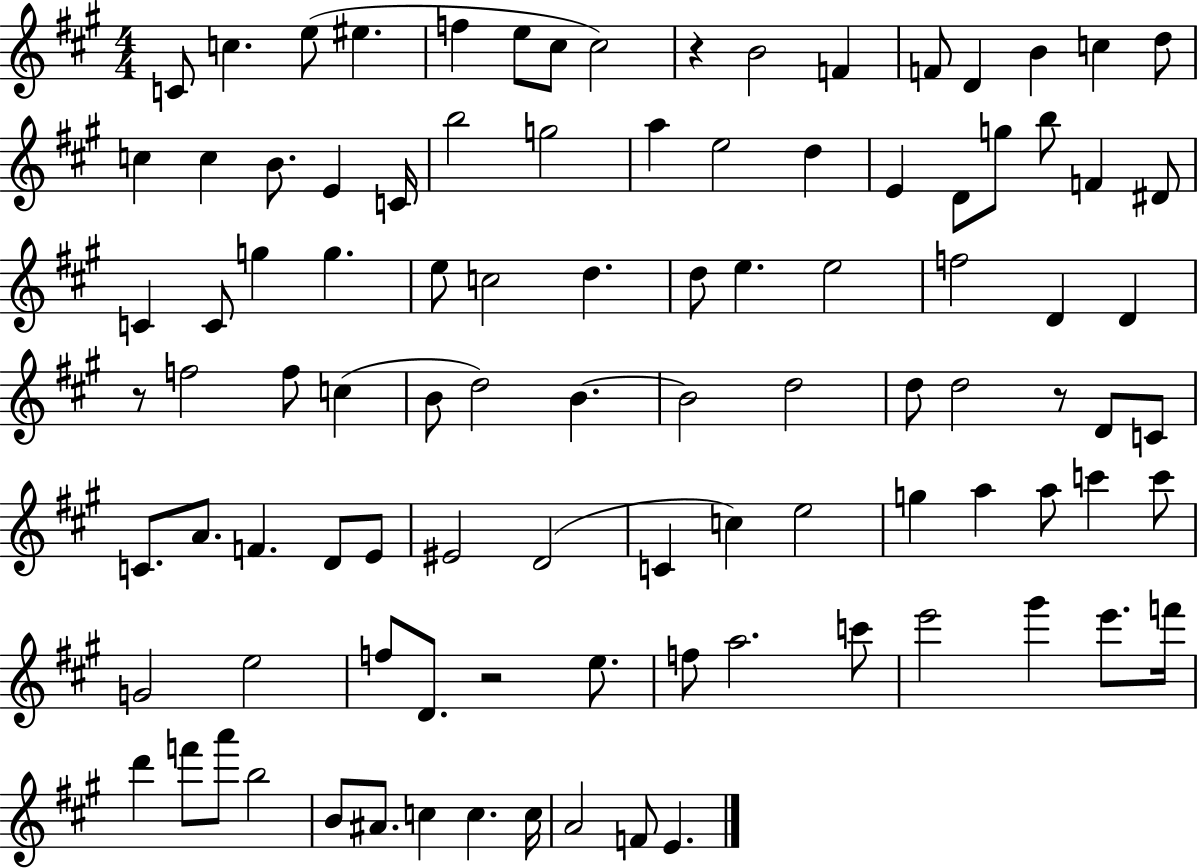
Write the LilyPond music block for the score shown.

{
  \clef treble
  \numericTimeSignature
  \time 4/4
  \key a \major
  c'8 c''4. e''8( eis''4. | f''4 e''8 cis''8 cis''2) | r4 b'2 f'4 | f'8 d'4 b'4 c''4 d''8 | \break c''4 c''4 b'8. e'4 c'16 | b''2 g''2 | a''4 e''2 d''4 | e'4 d'8 g''8 b''8 f'4 dis'8 | \break c'4 c'8 g''4 g''4. | e''8 c''2 d''4. | d''8 e''4. e''2 | f''2 d'4 d'4 | \break r8 f''2 f''8 c''4( | b'8 d''2) b'4.~ | b'2 d''2 | d''8 d''2 r8 d'8 c'8 | \break c'8. a'8. f'4. d'8 e'8 | eis'2 d'2( | c'4 c''4) e''2 | g''4 a''4 a''8 c'''4 c'''8 | \break g'2 e''2 | f''8 d'8. r2 e''8. | f''8 a''2. c'''8 | e'''2 gis'''4 e'''8. f'''16 | \break d'''4 f'''8 a'''8 b''2 | b'8 ais'8. c''4 c''4. c''16 | a'2 f'8 e'4. | \bar "|."
}